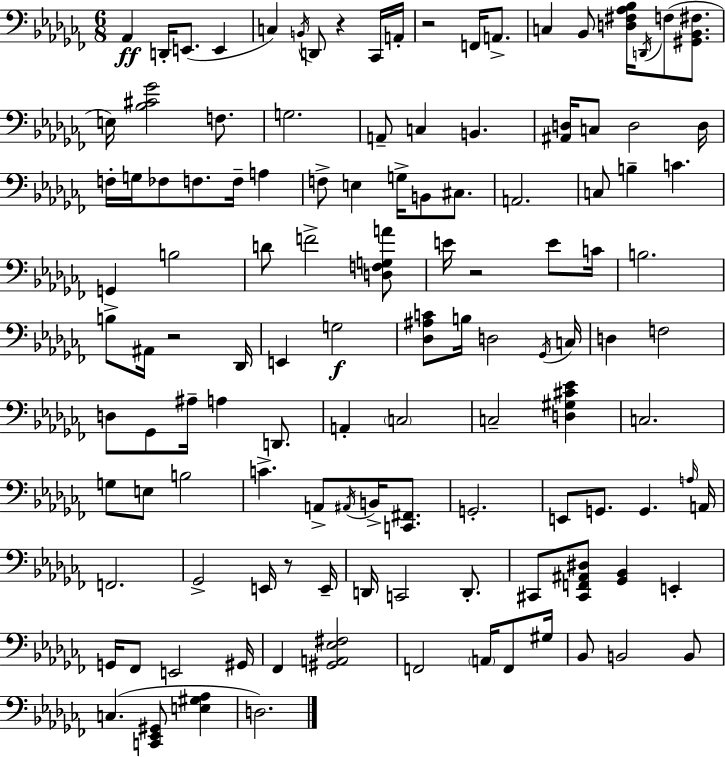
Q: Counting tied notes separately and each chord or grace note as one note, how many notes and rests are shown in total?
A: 121